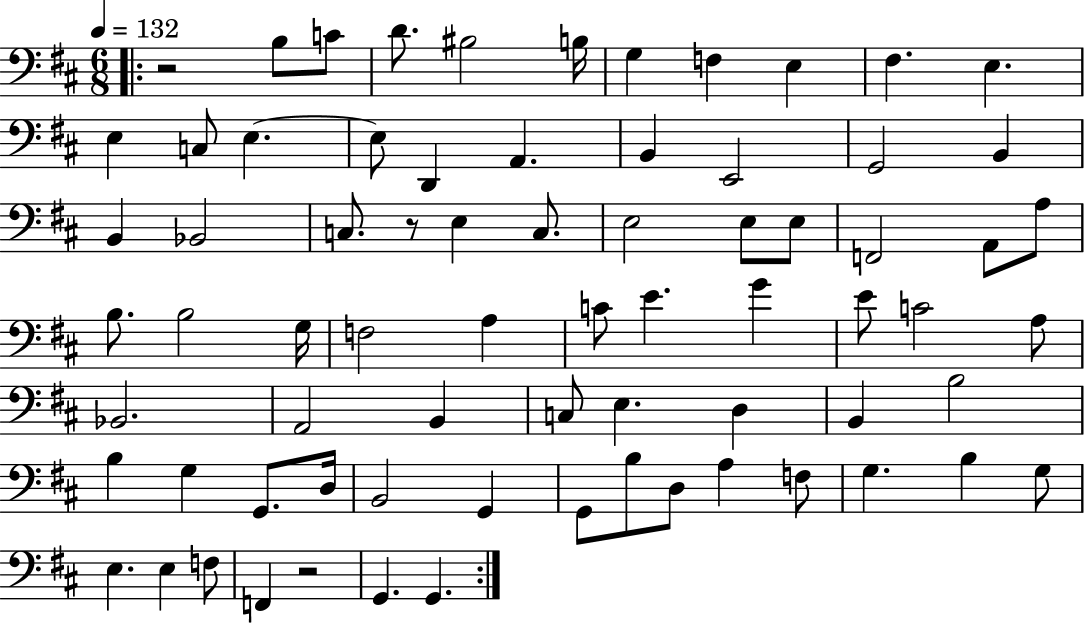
{
  \clef bass
  \numericTimeSignature
  \time 6/8
  \key d \major
  \tempo 4 = 132
  \repeat volta 2 { \bar ".|:" r2 b8 c'8 | d'8. bis2 b16 | g4 f4 e4 | fis4. e4. | \break e4 c8 e4.~ | e8 d,4 a,4. | b,4 e,2 | g,2 b,4 | \break b,4 bes,2 | c8. r8 e4 c8. | e2 e8 e8 | f,2 a,8 a8 | \break b8. b2 g16 | f2 a4 | c'8 e'4. g'4 | e'8 c'2 a8 | \break bes,2. | a,2 b,4 | c8 e4. d4 | b,4 b2 | \break b4 g4 g,8. d16 | b,2 g,4 | g,8 b8 d8 a4 f8 | g4. b4 g8 | \break e4. e4 f8 | f,4 r2 | g,4. g,4. | }
}